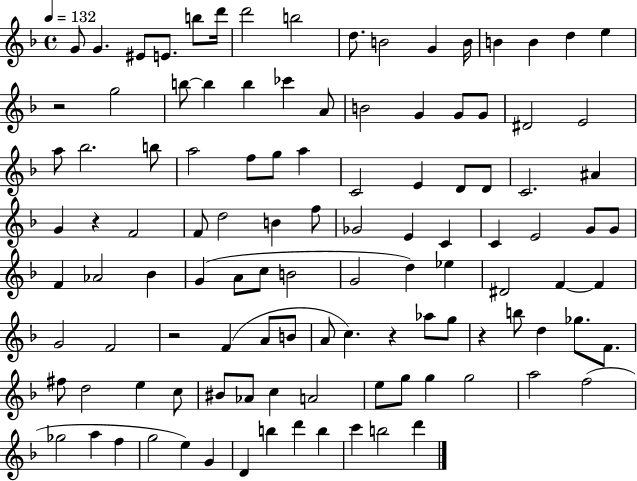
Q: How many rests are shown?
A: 5